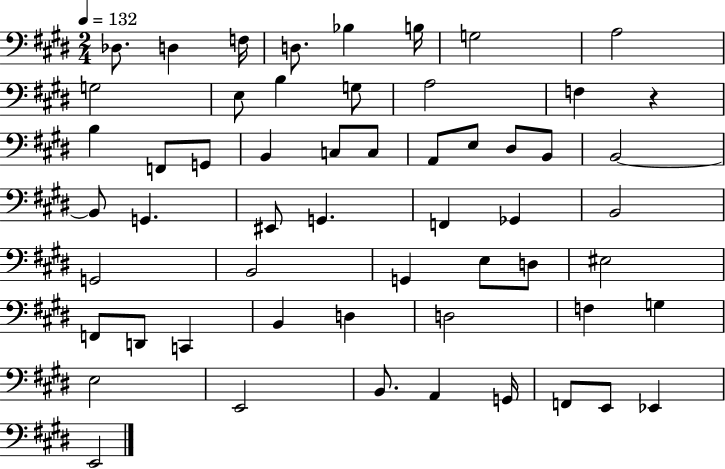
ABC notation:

X:1
T:
M:2/4
L:1/8
Q:1/4=132
K:E clef=bass
_D,3/2 =D,2 =F,/2 | =D,3/2 _B,2 =B,/2 | =G,4 | A,4 |
=G,4 | E, B,2 =G, | A,4 | =F,2 z2 |
B,2 =F,, =G,, | B,,2 =C, =C, | A,, E, D, B,, | B,,4- |
B,, =G,,3 | ^E,, =G,,3 | =F,,2 _G,,2 | B,,4 |
=G,,4 | B,,4 | =G,,2 E, =D, | ^E,4 |
=F,, =D,, =C,,2 | B,,2 =D,2 | =D,4 | =F,2 =G,2 |
E,4 | E,,4 | B,,3/2 A,,2 =G,,/2 | =F,, E,, _E,,2 |
E,,4 |]